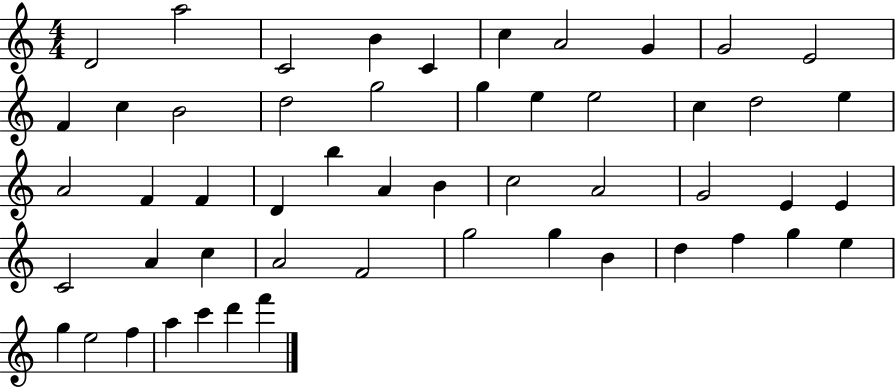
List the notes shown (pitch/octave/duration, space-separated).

D4/h A5/h C4/h B4/q C4/q C5/q A4/h G4/q G4/h E4/h F4/q C5/q B4/h D5/h G5/h G5/q E5/q E5/h C5/q D5/h E5/q A4/h F4/q F4/q D4/q B5/q A4/q B4/q C5/h A4/h G4/h E4/q E4/q C4/h A4/q C5/q A4/h F4/h G5/h G5/q B4/q D5/q F5/q G5/q E5/q G5/q E5/h F5/q A5/q C6/q D6/q F6/q